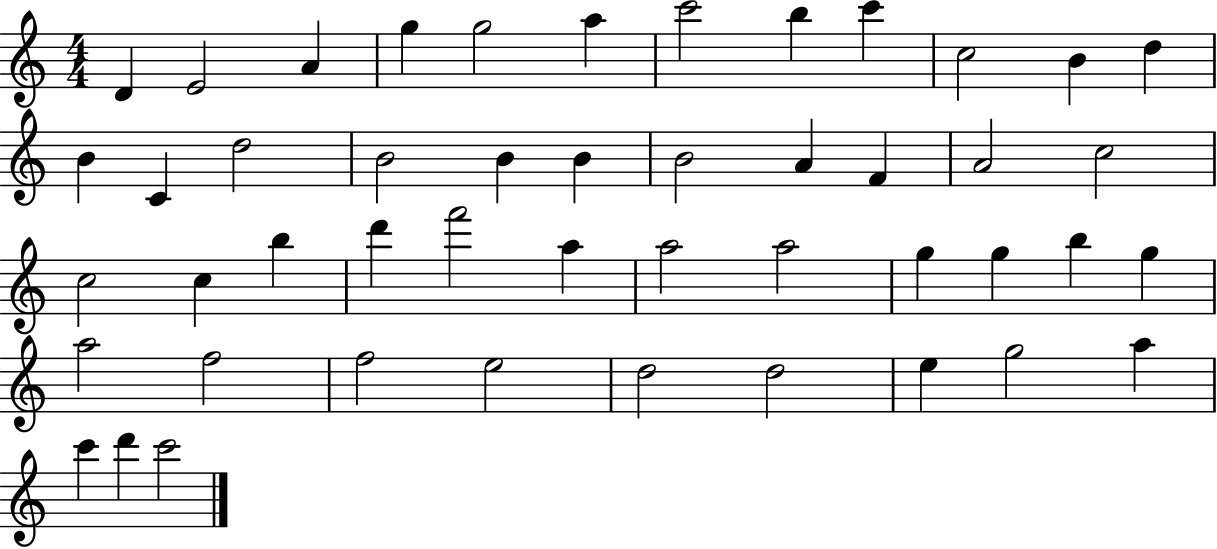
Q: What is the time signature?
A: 4/4